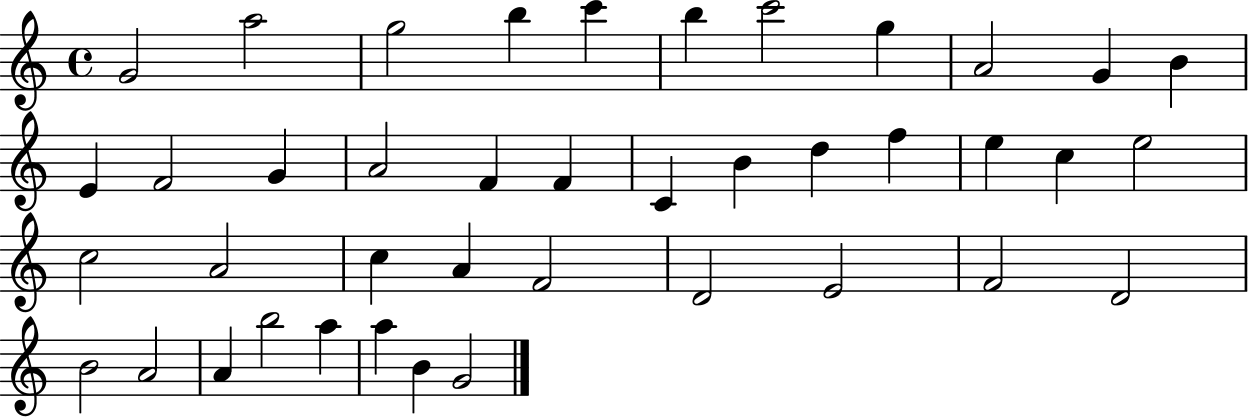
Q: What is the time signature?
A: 4/4